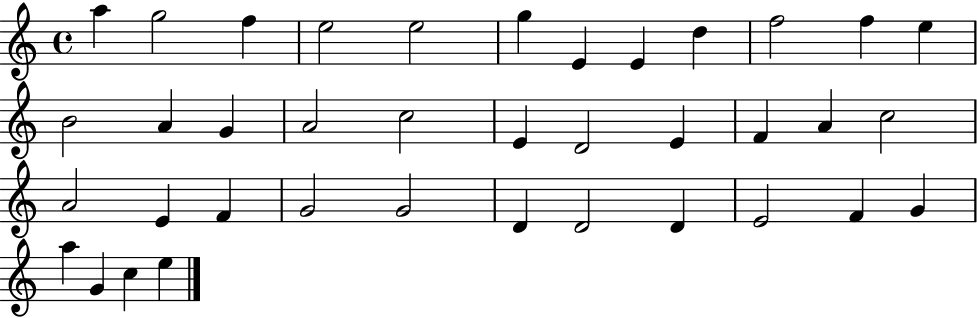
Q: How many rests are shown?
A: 0